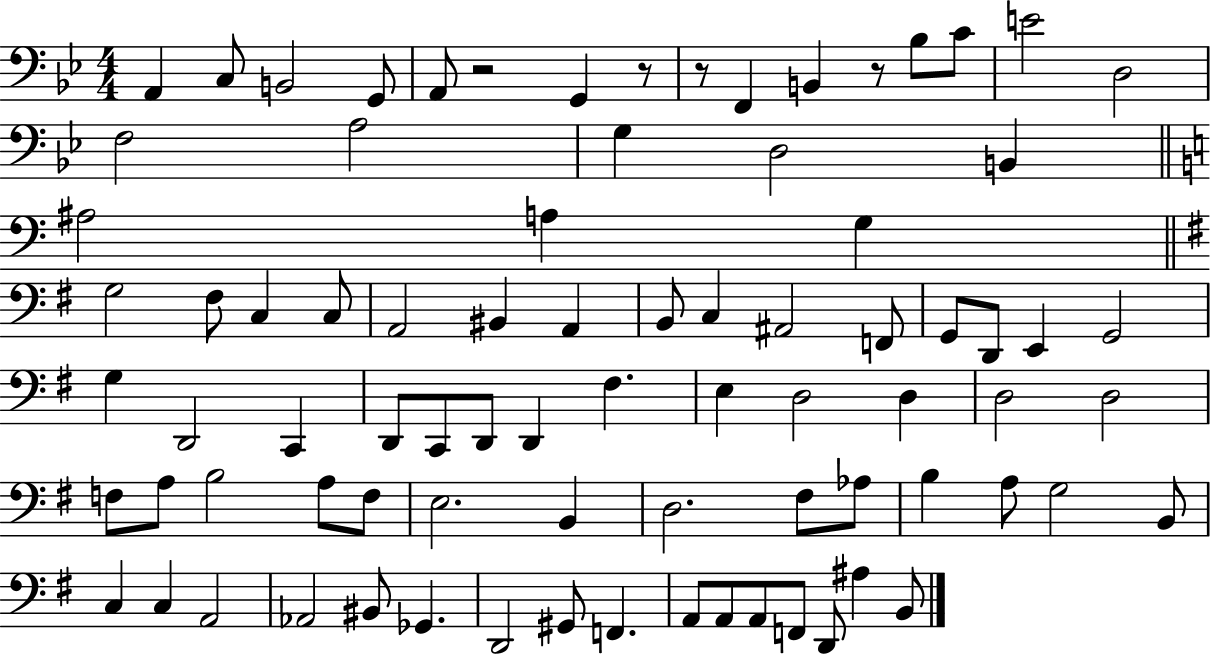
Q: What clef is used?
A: bass